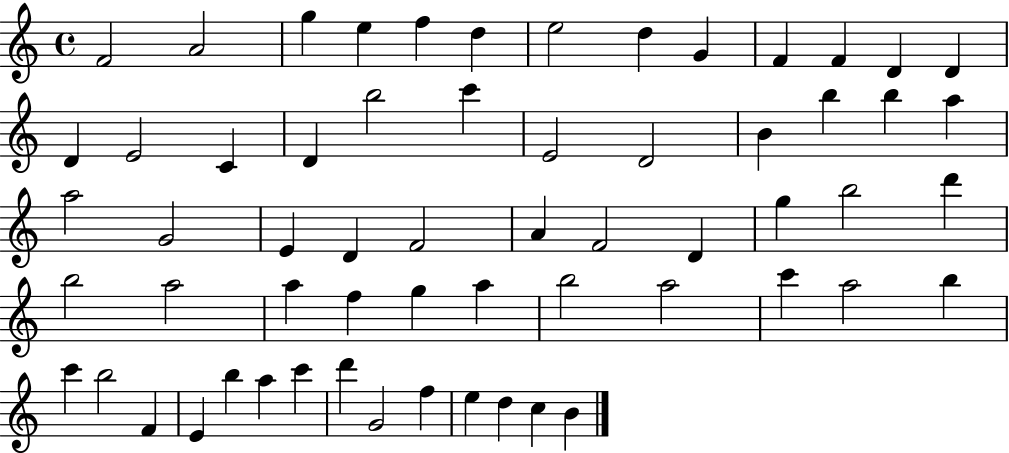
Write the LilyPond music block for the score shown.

{
  \clef treble
  \time 4/4
  \defaultTimeSignature
  \key c \major
  f'2 a'2 | g''4 e''4 f''4 d''4 | e''2 d''4 g'4 | f'4 f'4 d'4 d'4 | \break d'4 e'2 c'4 | d'4 b''2 c'''4 | e'2 d'2 | b'4 b''4 b''4 a''4 | \break a''2 g'2 | e'4 d'4 f'2 | a'4 f'2 d'4 | g''4 b''2 d'''4 | \break b''2 a''2 | a''4 f''4 g''4 a''4 | b''2 a''2 | c'''4 a''2 b''4 | \break c'''4 b''2 f'4 | e'4 b''4 a''4 c'''4 | d'''4 g'2 f''4 | e''4 d''4 c''4 b'4 | \break \bar "|."
}